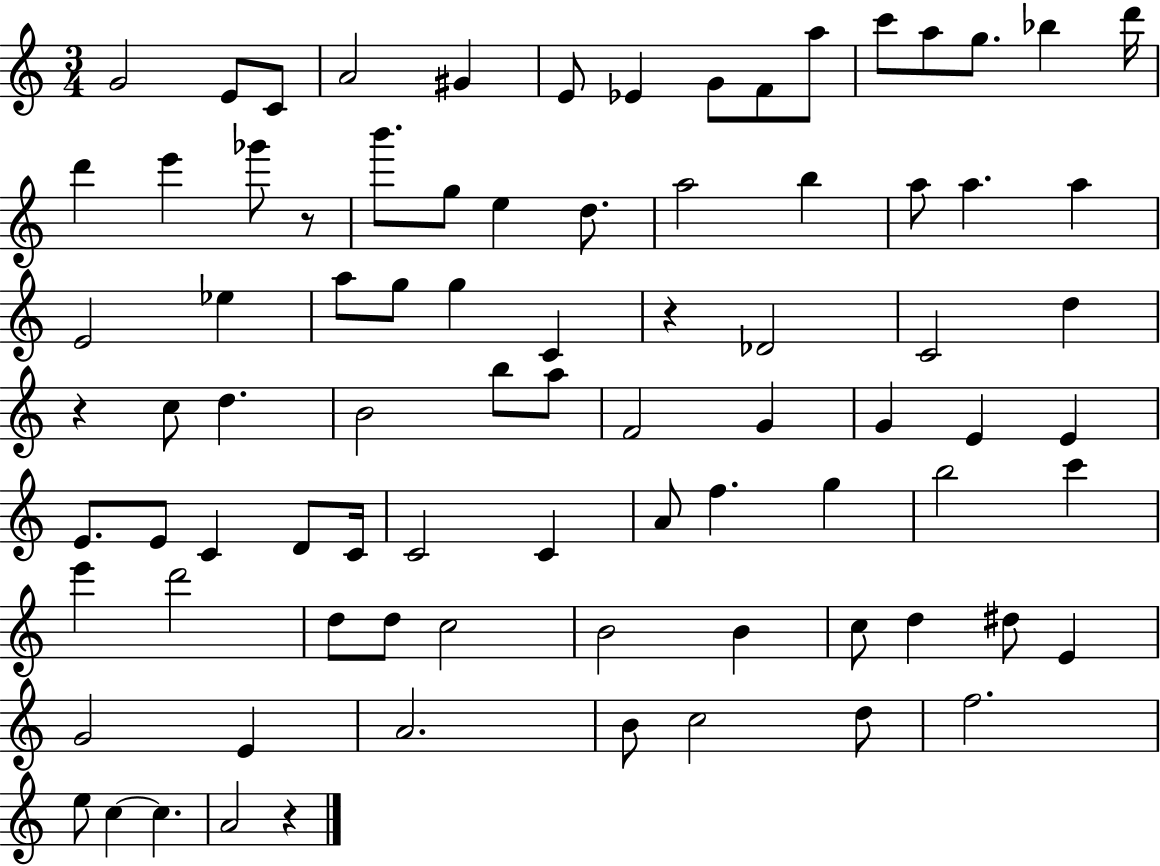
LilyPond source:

{
  \clef treble
  \numericTimeSignature
  \time 3/4
  \key c \major
  g'2 e'8 c'8 | a'2 gis'4 | e'8 ees'4 g'8 f'8 a''8 | c'''8 a''8 g''8. bes''4 d'''16 | \break d'''4 e'''4 ges'''8 r8 | b'''8. g''8 e''4 d''8. | a''2 b''4 | a''8 a''4. a''4 | \break e'2 ees''4 | a''8 g''8 g''4 c'4 | r4 des'2 | c'2 d''4 | \break r4 c''8 d''4. | b'2 b''8 a''8 | f'2 g'4 | g'4 e'4 e'4 | \break e'8. e'8 c'4 d'8 c'16 | c'2 c'4 | a'8 f''4. g''4 | b''2 c'''4 | \break e'''4 d'''2 | d''8 d''8 c''2 | b'2 b'4 | c''8 d''4 dis''8 e'4 | \break g'2 e'4 | a'2. | b'8 c''2 d''8 | f''2. | \break e''8 c''4~ c''4. | a'2 r4 | \bar "|."
}